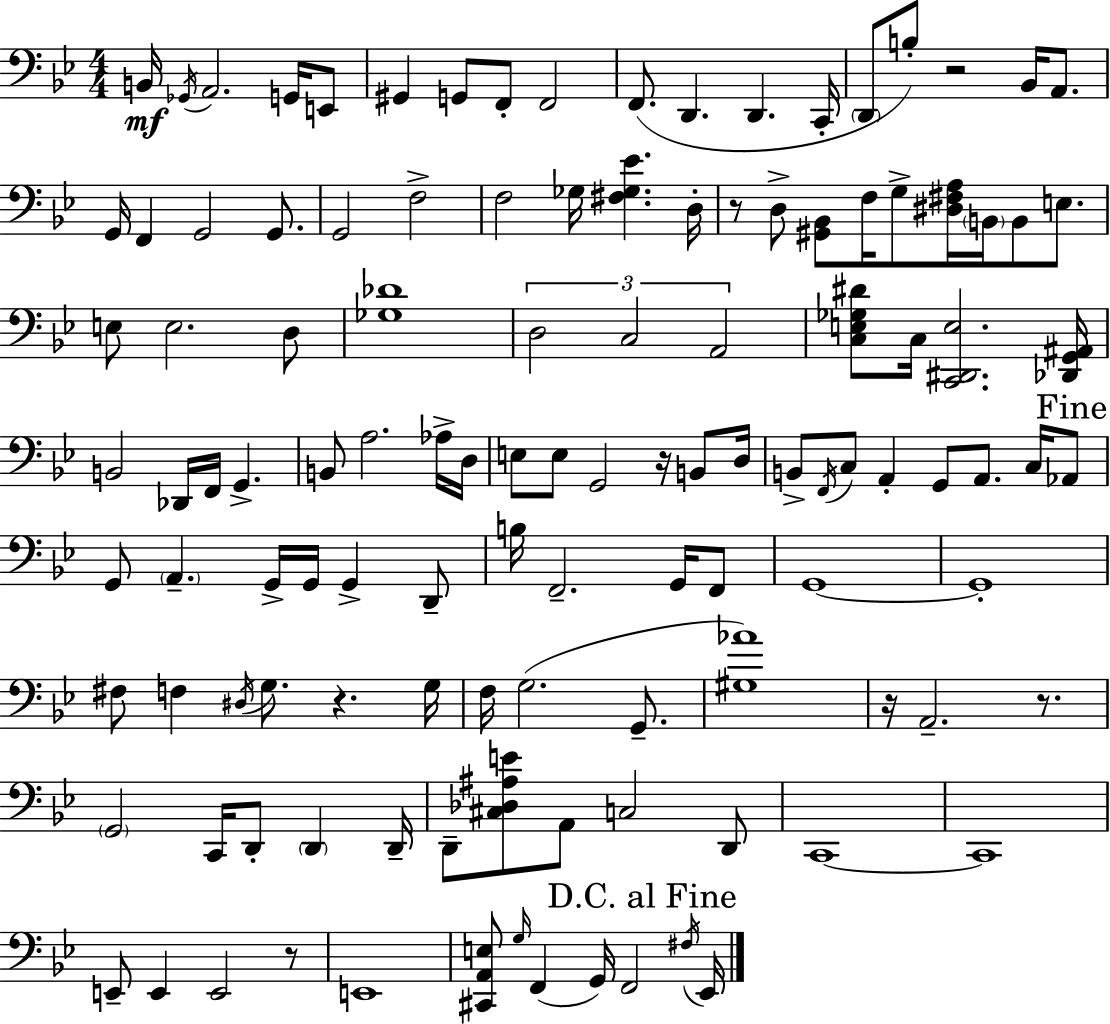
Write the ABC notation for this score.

X:1
T:
M:4/4
L:1/8
K:Gm clef=bass
!mf!=B,,/2 {/_G,,/2} A,,6 =G,,/2 =E,, | ^G,,2 =G,, .F,, F,,4 | (F,,3/2 D,,3 D,,3 .C,,/2 | D,, .=B,) z4 _B,,/2 A,,3/2 |
G,,/2 F,,2 G,,4 G,,3/2 | G,,4 !accent!F,4 | F,4 _G,/2 [^F,_G,E]3 .D,/2 | z !accent!D, [^G,,B,,] F,/2 !accent!=G, [^D,^F,A,]/2 =B,,/2 =B,, =E,3/2 |
=E, =E,6 D, | [_G,_D]8 | (3D,4 C,4 A,,4 | [C,=E,_G,^D] C,/2 [C,,^D,,=E,]6 [_D,,=G,,^A,,]/2 |
=B,,4 _D,,/2 F,,/2 !accent!G,,3 | =B,, A,6 !accent!_A,/2 D,/2 | =E, =E, G,,4 z/2 =B,, D,/2 | !accent!=B,, {/F,,/2} C, .A,,2 G,, A,,3/2 C,/2 _A,, "^Fine"|
G,, !tenuto!A,,3 !accent!G,,/2 G,,/2 !accent!G,,2 !tenuto!D,, | =B,/2 !tenuto!F,,6 G,,/2 F,, | G,,8- | .G,,8 |
^F, =F,2 {/^D,/2} G,3/2 z3 G,/2 | F,/2 (G,6 !tenuto!G,,3/2 | [^G,_A]8) | z/2 !tenuto!A,,6 z3/2 |
G,,4 C,,/2 .D,, D,,2 !tenuto!D,,/2 | !tenuto!D,, [^C,_D,^A,=E] =A,, =C,4 =D,, | C,,8- | C,,8 |
!tenuto!=E,, =E,,2 =E,,4 z | =E,,8 | [^C,,A,,=E,] {G,/2} (F,,2 G,,/2) F,,4 {/^F,/2} _E,,/2 "^D.C. al Fine"|]